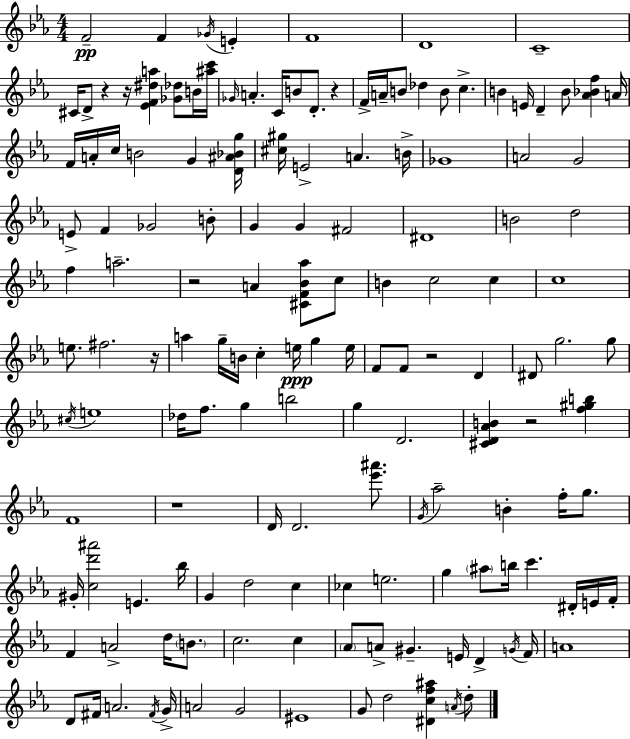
F4/h F4/q {Gb4/s} E4/q F4/w D4/w C4/w C#4/s D4/e R/q R/s [Eb4,F4,D#5,A5]/q [Gb4,Db5]/e B4/s [A#5,C6]/s {Gb4/s} A4/q. C4/s B4/e D4/e. R/q F4/s A4/s B4/e Db5/q B4/e C5/q. B4/q E4/s D4/q B4/e [Ab4,Bb4,F5]/q A4/s F4/s A4/s C5/s B4/h G4/q [D4,A#4,Bb4,G5]/s [C#5,G#5]/s E4/h A4/q. B4/s Gb4/w A4/h G4/h E4/e F4/q Gb4/h B4/e G4/q G4/q F#4/h D#4/w B4/h D5/h F5/q A5/h. R/h A4/q [C#4,F4,Bb4,Ab5]/e C5/e B4/q C5/h C5/q C5/w E5/e. F#5/h. R/s A5/q G5/s B4/s C5/q E5/s G5/q E5/s F4/e F4/e R/h D4/q D#4/e G5/h. G5/e {C#5/s} E5/w Db5/s F5/e. G5/q B5/h G5/q D4/h. [C#4,D4,Ab4,B4]/q R/h [F5,G#5,B5]/q F4/w R/w D4/s D4/h. [Eb6,A#6]/e. {G4/s} Ab5/h B4/q F5/s G5/e. G#4/s [C5,D6,A#6]/h E4/q. Bb5/s G4/q D5/h C5/q Cb5/q E5/h. G5/q A#5/e B5/s C6/q. D#4/s E4/s F4/s F4/q A4/h D5/s B4/e. C5/h. C5/q Ab4/e A4/e G#4/q. E4/s D4/q {G4/s} F4/s A4/w D4/e F#4/s A4/h. {F#4/s} G4/s A4/h G4/h E#4/w G4/e D5/h [D#4,C5,F5,A#5]/q {A4/s} D5/e